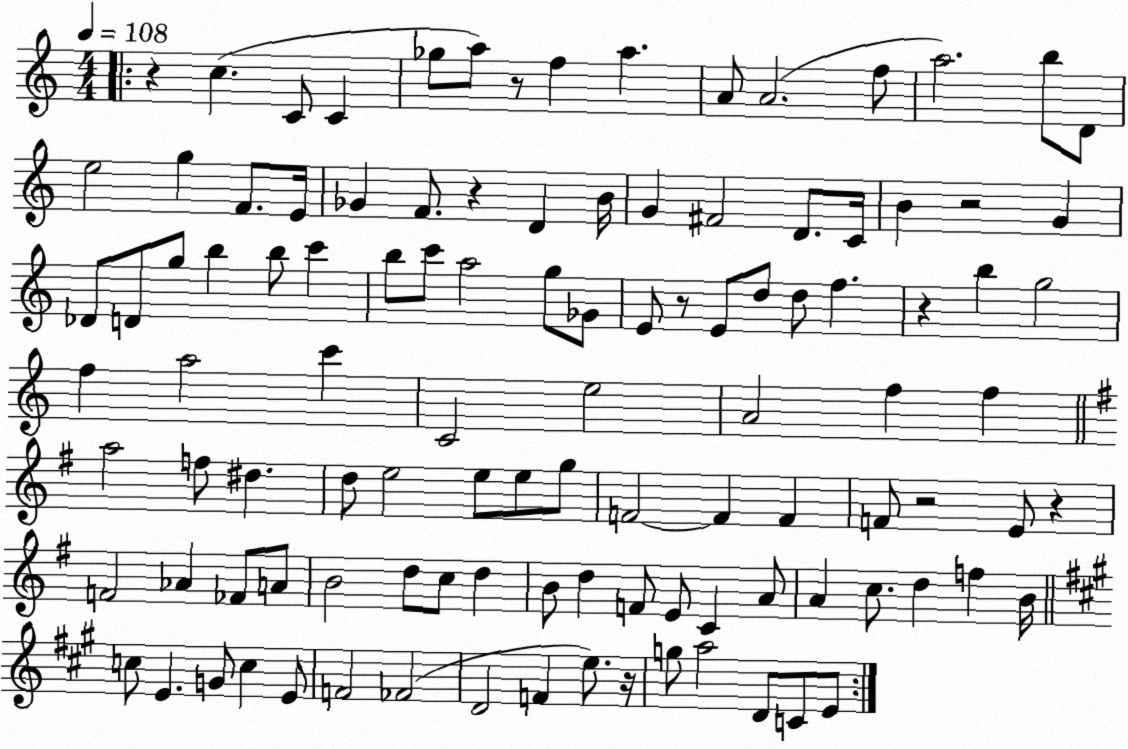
X:1
T:
M:4/4
L:1/8
Q:1/4=108
K:C
|: z2 (c3 C C2 | _g a) z f2 a3 | A (A6 f | a6) b D |
e4 g2 F3/2 E/2 | _G2 F3/2 z2 D2 B/2 | G2 ^F4 D3/2 C/2 | B2 z4 G2 |
_D =D g b2 b c'2 | b c' a4 g _G | E z E d d f3 | z2 b2 g4 |
f2 a4 c'2 | C4 e4 | A4 f2 f2 ||
K:Em
a4 =f ^d3 | d e4 e e g | =F4- =F2 =F2 | =F z4 E z2 |
=F4 _A2 _F =A | B4 d c d2 | B d2 =F E C2 A | A2 c3/2 d2 =f2 B/2 ||
K:A
=c E3 =G =c2 E | =F4 (_F4 | D4 =F2 e3/2) z/2 | =g a4 D =C E :|